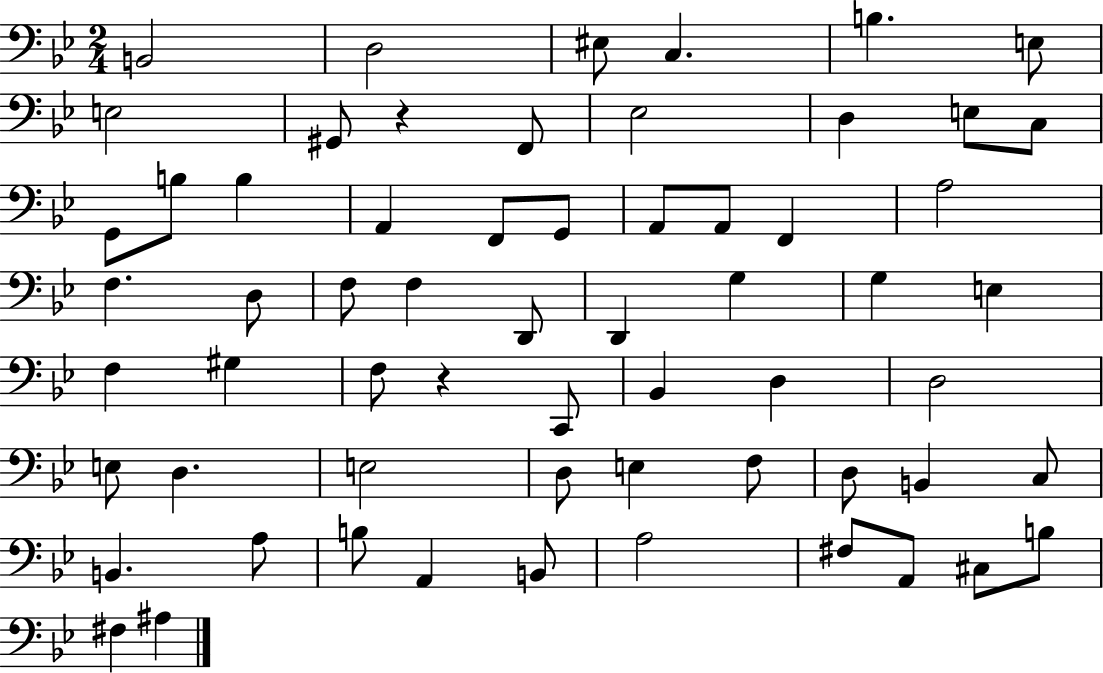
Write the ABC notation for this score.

X:1
T:
M:2/4
L:1/8
K:Bb clef=bass
=B,,4 | D,4 | ^E, C,3 | =B,3 =E, |
=E,4 | ^G,, z2 F,, | E,4 | D,2 =E, C, |
G,, =B, =B,2 | A,,2 F,, G,, | A,, A,, F,,2 | A,4 |
F,3 D, | F, F,2 D,, | D,,2 G,2 | G,2 =E,2 |
F,2 ^G,2 | F, z2 C,, | B,,2 D,2 | D,4 |
=E, D,3 | =E,4 | D, =E,2 F, | D, =B,,2 C, |
=B,,3 A, | =B, A,,2 =B,, | A,4 | ^F, A,, ^C, =B, |
^F,2 ^A,2 |]